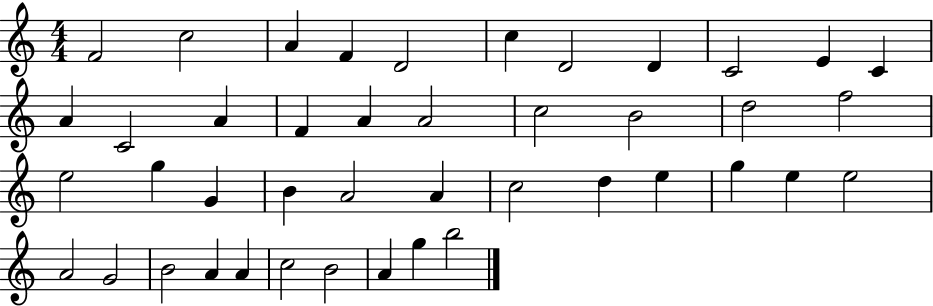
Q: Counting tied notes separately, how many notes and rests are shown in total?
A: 43